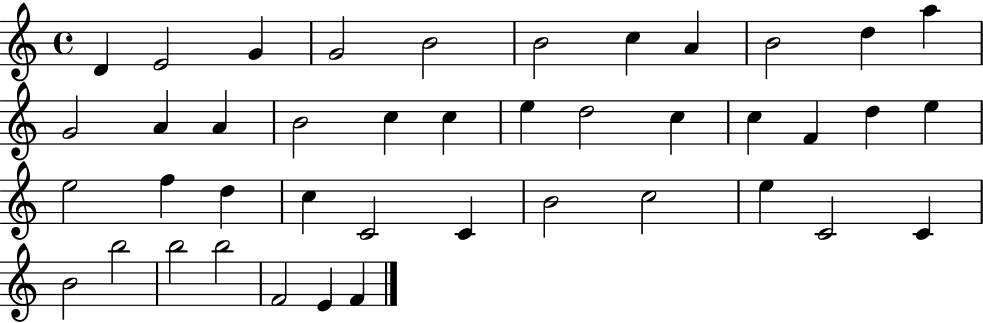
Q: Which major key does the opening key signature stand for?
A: C major